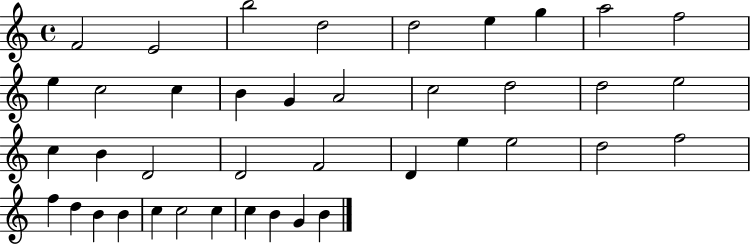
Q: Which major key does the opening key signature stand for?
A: C major